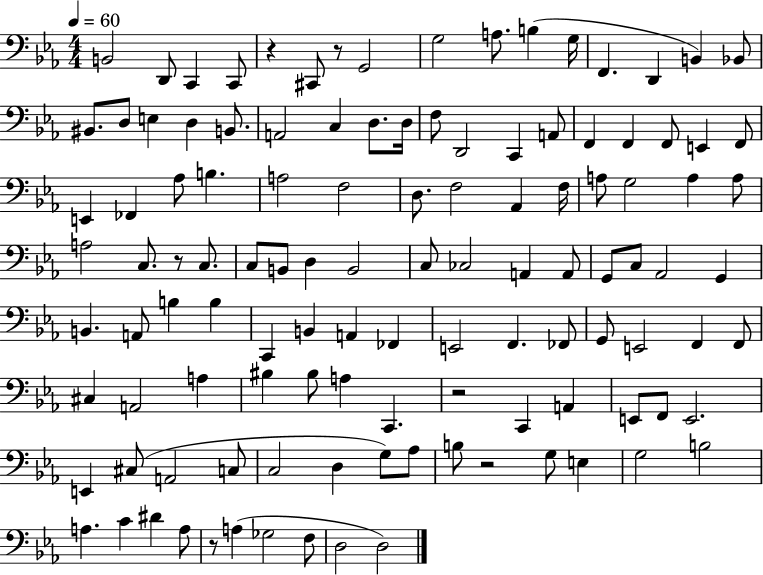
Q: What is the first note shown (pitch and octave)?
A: B2